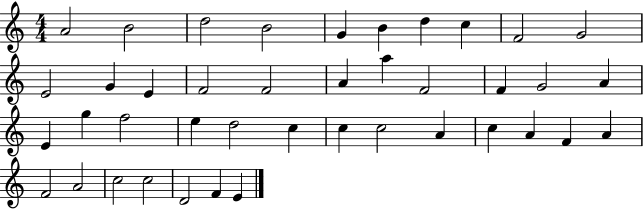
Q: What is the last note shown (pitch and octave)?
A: E4